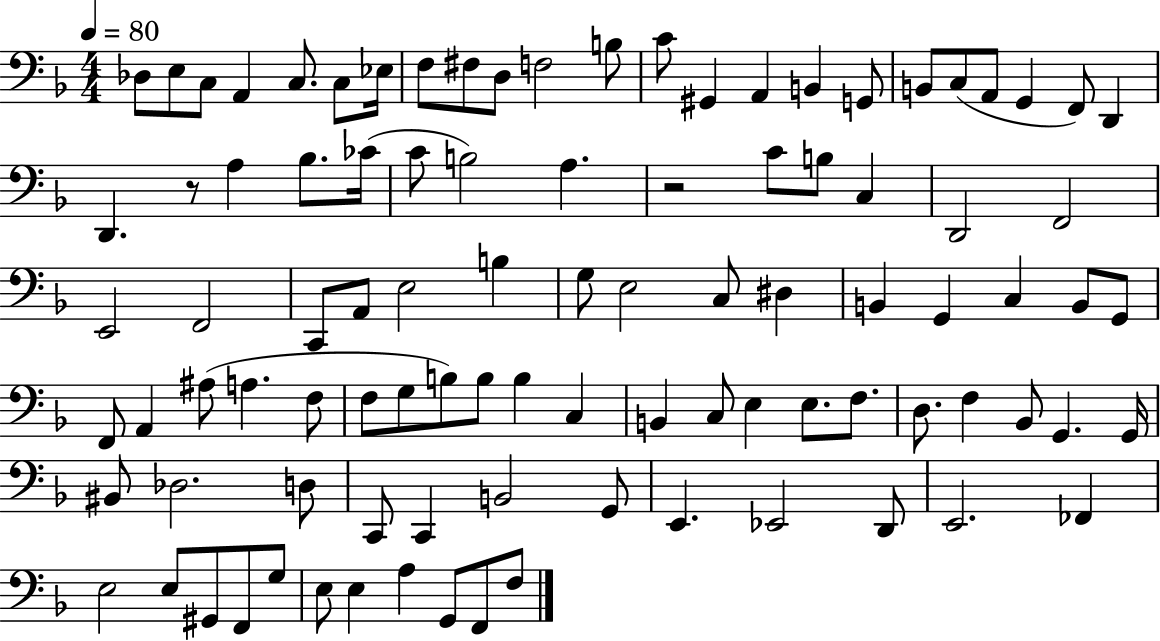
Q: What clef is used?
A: bass